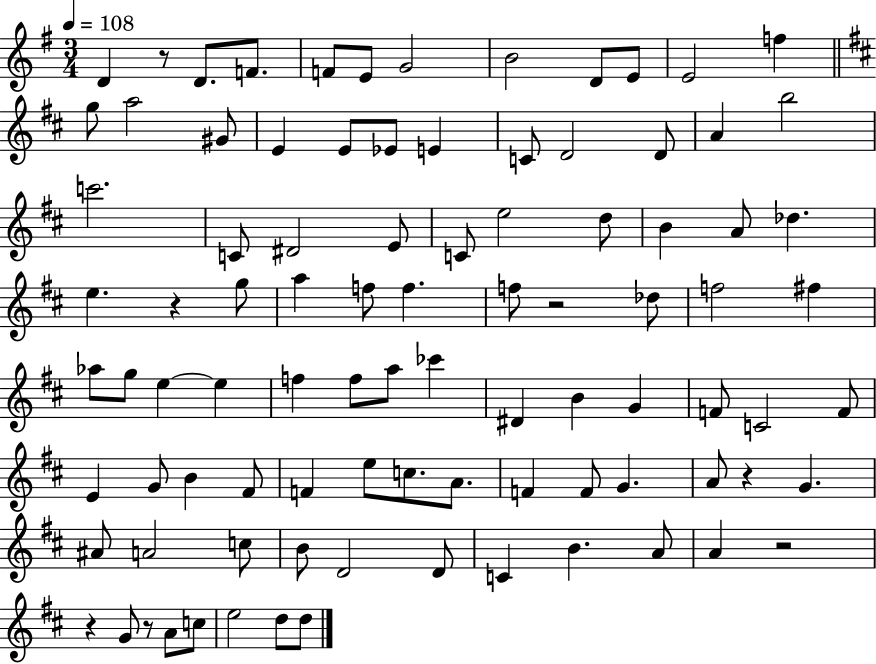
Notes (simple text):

D4/q R/e D4/e. F4/e. F4/e E4/e G4/h B4/h D4/e E4/e E4/h F5/q G5/e A5/h G#4/e E4/q E4/e Eb4/e E4/q C4/e D4/h D4/e A4/q B5/h C6/h. C4/e D#4/h E4/e C4/e E5/h D5/e B4/q A4/e Db5/q. E5/q. R/q G5/e A5/q F5/e F5/q. F5/e R/h Db5/e F5/h F#5/q Ab5/e G5/e E5/q E5/q F5/q F5/e A5/e Cb6/q D#4/q B4/q G4/q F4/e C4/h F4/e E4/q G4/e B4/q F#4/e F4/q E5/e C5/e. A4/e. F4/q F4/e G4/q. A4/e R/q G4/q. A#4/e A4/h C5/e B4/e D4/h D4/e C4/q B4/q. A4/e A4/q R/h R/q G4/e R/e A4/e C5/e E5/h D5/e D5/e